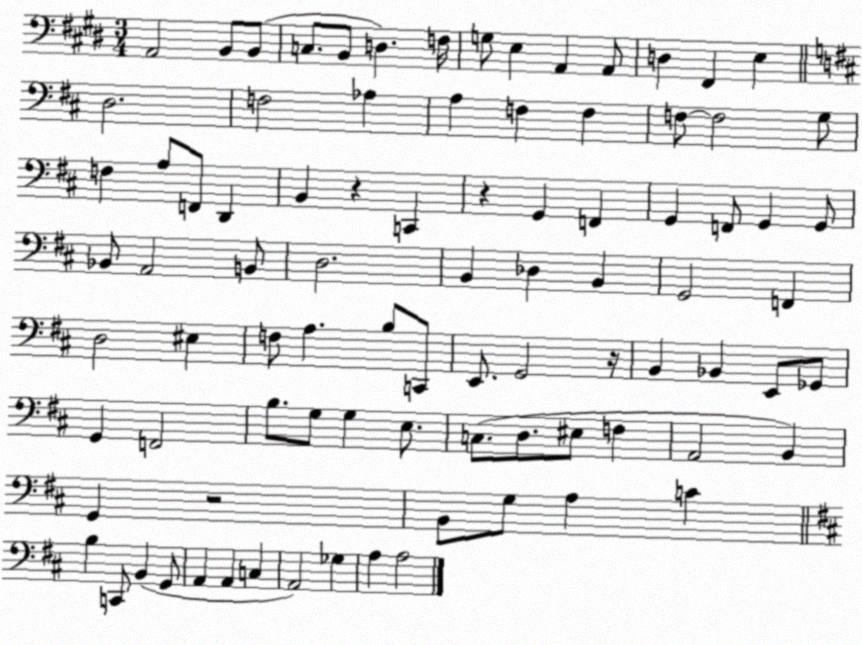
X:1
T:
M:3/4
L:1/8
K:E clef=bass
A,,4 B,, (B,, | =C,3/2 B,, =D,3) =F,/2 | =G, E,2 A,,2 A,, | =D,2 F,,2 E,2 ||
K:Bm clef=bass
D,6 | =F,4 _A,2 | A,2 =F,2 =F,2 | =F,- =F,4 G, |
=F,2 A, =F,, D,,2 | B,,2 z2 =C,,2 | z2 G,,2 =F,,2 | G,,2 =F,, G,,2 G,, |
_B,, A,,4 =B,, | D,6 | B,,2 _D,2 B,,2 | G,,4 =F,,2 |
D,4 ^E,2 | =F, A,3 B, =C,, | E,,3/2 G,,4 z/2 | B,,2 _B,,2 E,, _G,, |
G,,2 =F,,4 | B,3/2 G, G,2 E,3/2 | (=C,3/2 D,3/2 ^E, =F,2 | A,,4 B,,2) |
G,,2 z4 | B,, G, A,2 =C2 ||
K:D clef=bass
B,2 =C,, (B,,2 G,, | A,,2 A,,2 =C,2 | A,,4) _G,2 | A,2 A,4 |]